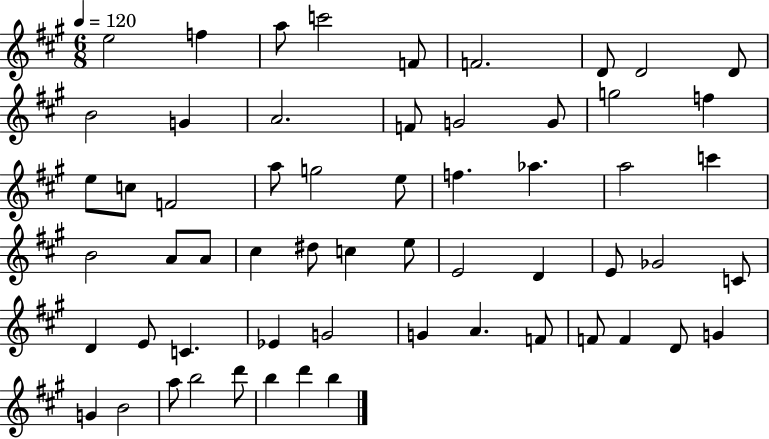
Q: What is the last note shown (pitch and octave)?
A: B5